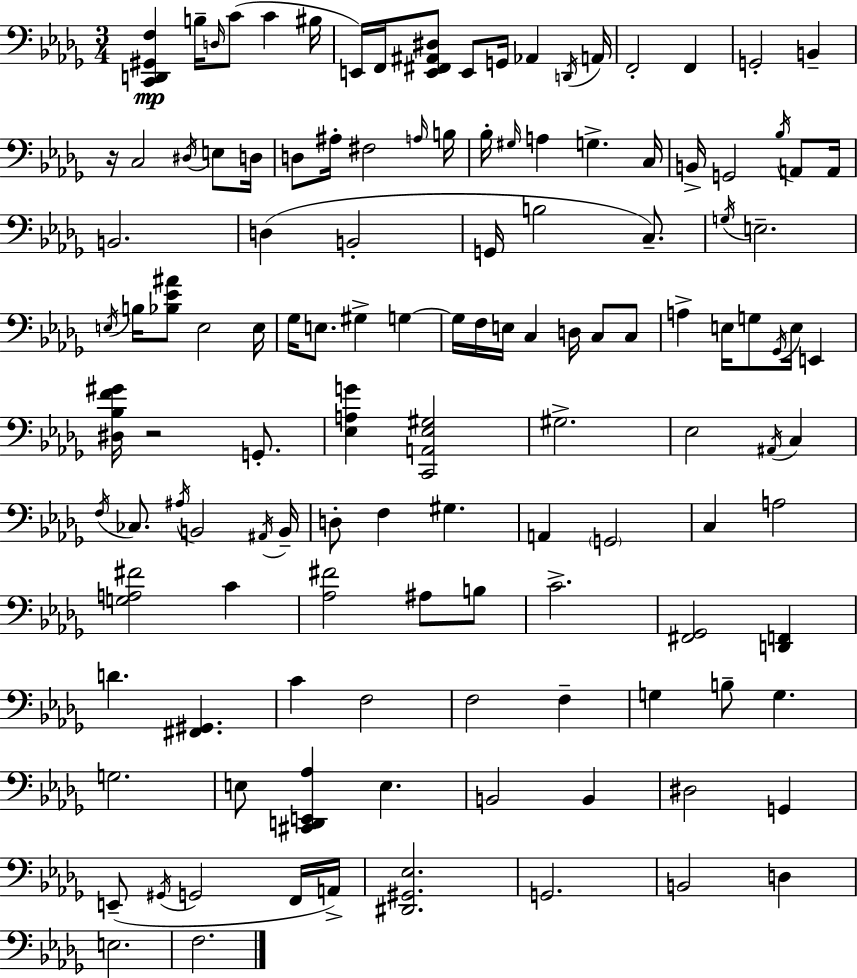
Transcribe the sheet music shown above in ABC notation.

X:1
T:
M:3/4
L:1/8
K:Bbm clef=bass
!mp![C,,=D,,^G,,F,]2 !tenuto!=B,/2 {=D,/2} (C C2 ^B,/2 | =E,,/2) F,,/2 [=E,,^F,,^A,,^D,] =E,, =G,,/2 _A,,2 {/=D,,/2} =A,,/2 | .F,,4 F,,2 | .=G,,4 !tenuto!=B,,2 |
z/2 C,4 {/^D,/2} =E, =D,/2 | =D, .^A,/2 ^F,4 {=A,/2} =B,/2 | .B,/2 {^G,/2} =A,2 !accent!=G,3 C,/2 | !accent!=B,,/2 =G,,4 {/_B,/2} =A,, =A,,/2 |
=B,,6 | (=D,2 .=B,,4 | =G,,/2 =B,4 !tenuto!C,3/2) | {/=G,/2} !tenuto!=E,6 |
{/=E,/2} =B,/2 [_B,_E^A] =E,4 =E,/2 | G,/2 =E,3/2 !accent!^G,2 =G,2- | =G,/2 F,/2 =E,/2 C,2 =D,/2 C, C, | !accent!=A,2 =E,/2 =G, {/_G,,/2} =E,/2 =E,,2 |
[^D,B,F^G]/2 z4 .=G,,3/2 | [E,=A,=G]2 [C,,=A,,E,^G,]4 | !accent!^G,6 | E,4 {/^A,,/2} C,2 |
{/F,/2} _C,3/2 {/^A,/2} =B,,4 {/^A,,/2} !tenuto!=B,,/2 | .=D, F,2 ^G,3 | =A,,2 =G,,4 | C,2 =A,4 |
[=G,=A,^F]4 C2 | [A,^F]4 ^A, =B, | !accent!C6 | [^F,,G,,]4 [=D,,=F,,]2 |
=D3 [^F,,^G,,]3 | C2 F,4 | F,4 !tenuto!F,2 | =G,2 !tenuto!=B, =G,3 |
=G,6 | =E, [^C,,=D,,=E,,A,]2 =E,3 | =B,,4 =B,,2 | ^D,4 =G,,2 |
(!tenuto!=E,, {/^G,,/2} =G,,4 F,,/2 !accent!=A,,/2) | [^D,,^G,,E,]6 | =G,,6 | =B,,4 =D,2 |
=E,6 | F,6 |]